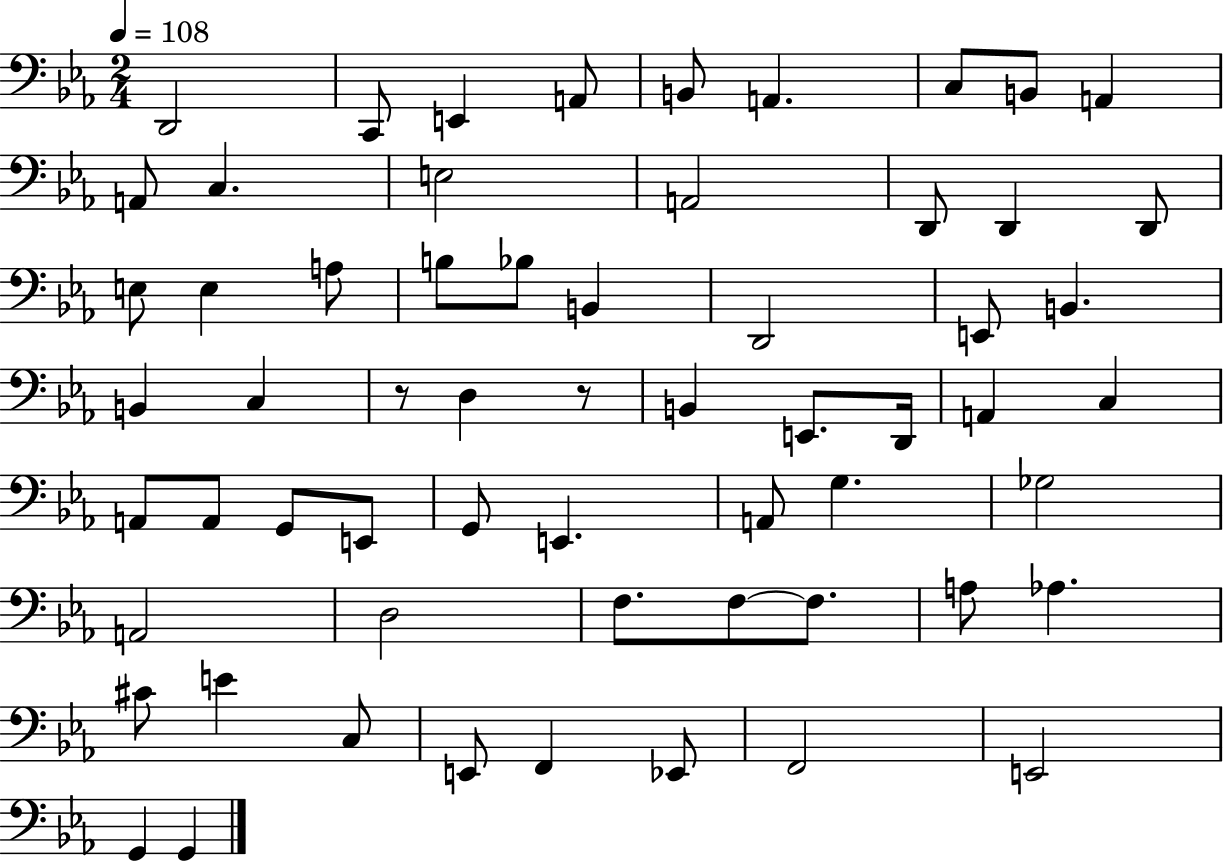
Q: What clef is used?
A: bass